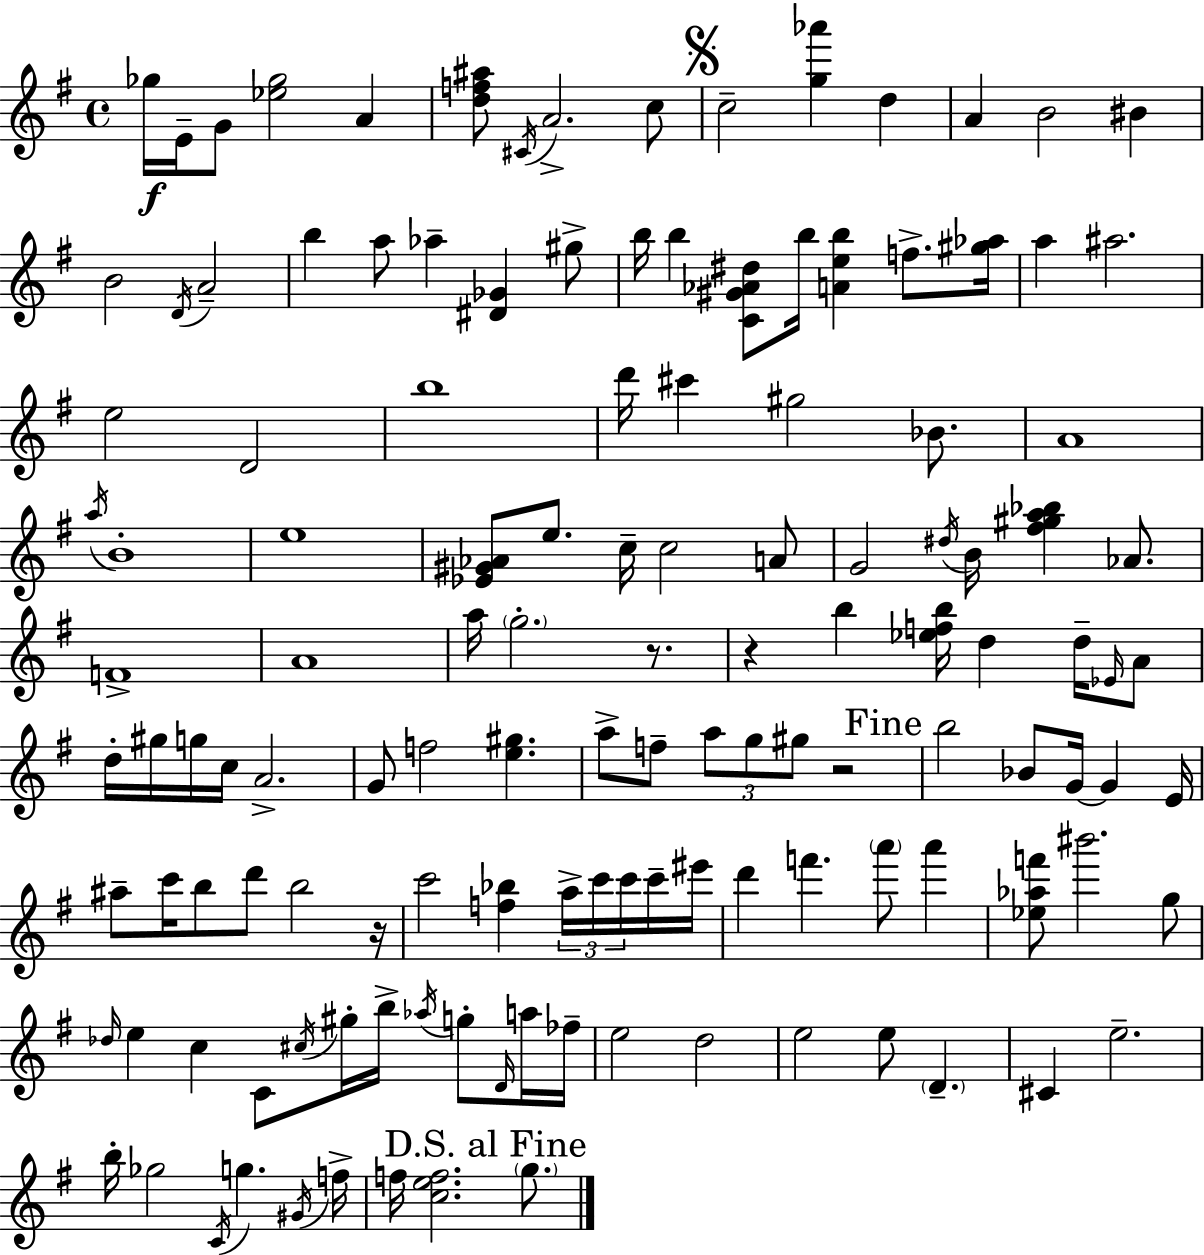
{
  \clef treble
  \time 4/4
  \defaultTimeSignature
  \key g \major
  ges''16\f e'16-- g'8 <ees'' ges''>2 a'4 | <d'' f'' ais''>8 \acciaccatura { cis'16 } a'2.-> c''8 | \mark \markup { \musicglyph "scripts.segno" } c''2-- <g'' aes'''>4 d''4 | a'4 b'2 bis'4 | \break b'2 \acciaccatura { d'16 } a'2-- | b''4 a''8 aes''4-- <dis' ges'>4 gis''8-> | b''16 b''4 <c' gis' aes' dis''>8 b''16 <a' e'' b''>4 f''8.-> <gis'' aes''>16 | a''4 ais''2. | \break e''2 d'2 | b''1 | d'''16 cis'''4 gis''2 bes'8. | a'1 | \break \acciaccatura { a''16 } b'1-. | e''1 | <ees' gis' aes'>8 e''8. c''16-- c''2 a'8 | g'2 \acciaccatura { dis''16 } b'16 <fis'' gis'' a'' bes''>4 aes'8. | \break f'1-> | a'1 | a''16 \parenthesize g''2.-. r8. | r4 b''4 <ees'' f'' b''>16 d''4 d''16-- \grace { ees'16 } a'8 | \break d''16-. gis''16 g''16 c''16 a'2.-> | g'8 f''2 <e'' gis''>4. | a''8-> f''8-- \tuplet 3/2 { a''8 g''8 gis''8 } r2 | \once \override Score.RehearsalMark.break-visibility = #begin-of-line-invisible \once \override Score.RehearsalMark.self-alignment-X = #RIGHT \mark "Fine" b''2 bes'8 g'16~ g'4 e'16 | \break ais''8-- c'''16 b''8 d'''8 b''2 r16 | c'''2 <f'' bes''>4 \tuplet 3/2 { a''16-> c'''16 c'''16 } c'''16-- eis'''16 | d'''4 f'''4. \parenthesize a'''8 a'''4 | <ees'' aes'' f'''>8 bis'''2. g''8 | \break \grace { des''16 } e''4 c''4 c'8 \acciaccatura { cis''16 } gis''16-. b''16-> \acciaccatura { aes''16 } g''8-. \grace { d'16 } a''16 fes''16-- | e''2 d''2 | e''2 e''8 \parenthesize d'4.-- | cis'4 e''2.-- | \break b''16-. ges''2 \acciaccatura { c'16 } g''4. \acciaccatura { gis'16 } f''16-> | f''16 <c'' e'' f''>2. \parenthesize g''8. | \once \override Score.RehearsalMark.break-visibility = #begin-of-line-invisible \once \override Score.RehearsalMark.self-alignment-X = #RIGHT \mark "D.S. al Fine" \bar "|."
}